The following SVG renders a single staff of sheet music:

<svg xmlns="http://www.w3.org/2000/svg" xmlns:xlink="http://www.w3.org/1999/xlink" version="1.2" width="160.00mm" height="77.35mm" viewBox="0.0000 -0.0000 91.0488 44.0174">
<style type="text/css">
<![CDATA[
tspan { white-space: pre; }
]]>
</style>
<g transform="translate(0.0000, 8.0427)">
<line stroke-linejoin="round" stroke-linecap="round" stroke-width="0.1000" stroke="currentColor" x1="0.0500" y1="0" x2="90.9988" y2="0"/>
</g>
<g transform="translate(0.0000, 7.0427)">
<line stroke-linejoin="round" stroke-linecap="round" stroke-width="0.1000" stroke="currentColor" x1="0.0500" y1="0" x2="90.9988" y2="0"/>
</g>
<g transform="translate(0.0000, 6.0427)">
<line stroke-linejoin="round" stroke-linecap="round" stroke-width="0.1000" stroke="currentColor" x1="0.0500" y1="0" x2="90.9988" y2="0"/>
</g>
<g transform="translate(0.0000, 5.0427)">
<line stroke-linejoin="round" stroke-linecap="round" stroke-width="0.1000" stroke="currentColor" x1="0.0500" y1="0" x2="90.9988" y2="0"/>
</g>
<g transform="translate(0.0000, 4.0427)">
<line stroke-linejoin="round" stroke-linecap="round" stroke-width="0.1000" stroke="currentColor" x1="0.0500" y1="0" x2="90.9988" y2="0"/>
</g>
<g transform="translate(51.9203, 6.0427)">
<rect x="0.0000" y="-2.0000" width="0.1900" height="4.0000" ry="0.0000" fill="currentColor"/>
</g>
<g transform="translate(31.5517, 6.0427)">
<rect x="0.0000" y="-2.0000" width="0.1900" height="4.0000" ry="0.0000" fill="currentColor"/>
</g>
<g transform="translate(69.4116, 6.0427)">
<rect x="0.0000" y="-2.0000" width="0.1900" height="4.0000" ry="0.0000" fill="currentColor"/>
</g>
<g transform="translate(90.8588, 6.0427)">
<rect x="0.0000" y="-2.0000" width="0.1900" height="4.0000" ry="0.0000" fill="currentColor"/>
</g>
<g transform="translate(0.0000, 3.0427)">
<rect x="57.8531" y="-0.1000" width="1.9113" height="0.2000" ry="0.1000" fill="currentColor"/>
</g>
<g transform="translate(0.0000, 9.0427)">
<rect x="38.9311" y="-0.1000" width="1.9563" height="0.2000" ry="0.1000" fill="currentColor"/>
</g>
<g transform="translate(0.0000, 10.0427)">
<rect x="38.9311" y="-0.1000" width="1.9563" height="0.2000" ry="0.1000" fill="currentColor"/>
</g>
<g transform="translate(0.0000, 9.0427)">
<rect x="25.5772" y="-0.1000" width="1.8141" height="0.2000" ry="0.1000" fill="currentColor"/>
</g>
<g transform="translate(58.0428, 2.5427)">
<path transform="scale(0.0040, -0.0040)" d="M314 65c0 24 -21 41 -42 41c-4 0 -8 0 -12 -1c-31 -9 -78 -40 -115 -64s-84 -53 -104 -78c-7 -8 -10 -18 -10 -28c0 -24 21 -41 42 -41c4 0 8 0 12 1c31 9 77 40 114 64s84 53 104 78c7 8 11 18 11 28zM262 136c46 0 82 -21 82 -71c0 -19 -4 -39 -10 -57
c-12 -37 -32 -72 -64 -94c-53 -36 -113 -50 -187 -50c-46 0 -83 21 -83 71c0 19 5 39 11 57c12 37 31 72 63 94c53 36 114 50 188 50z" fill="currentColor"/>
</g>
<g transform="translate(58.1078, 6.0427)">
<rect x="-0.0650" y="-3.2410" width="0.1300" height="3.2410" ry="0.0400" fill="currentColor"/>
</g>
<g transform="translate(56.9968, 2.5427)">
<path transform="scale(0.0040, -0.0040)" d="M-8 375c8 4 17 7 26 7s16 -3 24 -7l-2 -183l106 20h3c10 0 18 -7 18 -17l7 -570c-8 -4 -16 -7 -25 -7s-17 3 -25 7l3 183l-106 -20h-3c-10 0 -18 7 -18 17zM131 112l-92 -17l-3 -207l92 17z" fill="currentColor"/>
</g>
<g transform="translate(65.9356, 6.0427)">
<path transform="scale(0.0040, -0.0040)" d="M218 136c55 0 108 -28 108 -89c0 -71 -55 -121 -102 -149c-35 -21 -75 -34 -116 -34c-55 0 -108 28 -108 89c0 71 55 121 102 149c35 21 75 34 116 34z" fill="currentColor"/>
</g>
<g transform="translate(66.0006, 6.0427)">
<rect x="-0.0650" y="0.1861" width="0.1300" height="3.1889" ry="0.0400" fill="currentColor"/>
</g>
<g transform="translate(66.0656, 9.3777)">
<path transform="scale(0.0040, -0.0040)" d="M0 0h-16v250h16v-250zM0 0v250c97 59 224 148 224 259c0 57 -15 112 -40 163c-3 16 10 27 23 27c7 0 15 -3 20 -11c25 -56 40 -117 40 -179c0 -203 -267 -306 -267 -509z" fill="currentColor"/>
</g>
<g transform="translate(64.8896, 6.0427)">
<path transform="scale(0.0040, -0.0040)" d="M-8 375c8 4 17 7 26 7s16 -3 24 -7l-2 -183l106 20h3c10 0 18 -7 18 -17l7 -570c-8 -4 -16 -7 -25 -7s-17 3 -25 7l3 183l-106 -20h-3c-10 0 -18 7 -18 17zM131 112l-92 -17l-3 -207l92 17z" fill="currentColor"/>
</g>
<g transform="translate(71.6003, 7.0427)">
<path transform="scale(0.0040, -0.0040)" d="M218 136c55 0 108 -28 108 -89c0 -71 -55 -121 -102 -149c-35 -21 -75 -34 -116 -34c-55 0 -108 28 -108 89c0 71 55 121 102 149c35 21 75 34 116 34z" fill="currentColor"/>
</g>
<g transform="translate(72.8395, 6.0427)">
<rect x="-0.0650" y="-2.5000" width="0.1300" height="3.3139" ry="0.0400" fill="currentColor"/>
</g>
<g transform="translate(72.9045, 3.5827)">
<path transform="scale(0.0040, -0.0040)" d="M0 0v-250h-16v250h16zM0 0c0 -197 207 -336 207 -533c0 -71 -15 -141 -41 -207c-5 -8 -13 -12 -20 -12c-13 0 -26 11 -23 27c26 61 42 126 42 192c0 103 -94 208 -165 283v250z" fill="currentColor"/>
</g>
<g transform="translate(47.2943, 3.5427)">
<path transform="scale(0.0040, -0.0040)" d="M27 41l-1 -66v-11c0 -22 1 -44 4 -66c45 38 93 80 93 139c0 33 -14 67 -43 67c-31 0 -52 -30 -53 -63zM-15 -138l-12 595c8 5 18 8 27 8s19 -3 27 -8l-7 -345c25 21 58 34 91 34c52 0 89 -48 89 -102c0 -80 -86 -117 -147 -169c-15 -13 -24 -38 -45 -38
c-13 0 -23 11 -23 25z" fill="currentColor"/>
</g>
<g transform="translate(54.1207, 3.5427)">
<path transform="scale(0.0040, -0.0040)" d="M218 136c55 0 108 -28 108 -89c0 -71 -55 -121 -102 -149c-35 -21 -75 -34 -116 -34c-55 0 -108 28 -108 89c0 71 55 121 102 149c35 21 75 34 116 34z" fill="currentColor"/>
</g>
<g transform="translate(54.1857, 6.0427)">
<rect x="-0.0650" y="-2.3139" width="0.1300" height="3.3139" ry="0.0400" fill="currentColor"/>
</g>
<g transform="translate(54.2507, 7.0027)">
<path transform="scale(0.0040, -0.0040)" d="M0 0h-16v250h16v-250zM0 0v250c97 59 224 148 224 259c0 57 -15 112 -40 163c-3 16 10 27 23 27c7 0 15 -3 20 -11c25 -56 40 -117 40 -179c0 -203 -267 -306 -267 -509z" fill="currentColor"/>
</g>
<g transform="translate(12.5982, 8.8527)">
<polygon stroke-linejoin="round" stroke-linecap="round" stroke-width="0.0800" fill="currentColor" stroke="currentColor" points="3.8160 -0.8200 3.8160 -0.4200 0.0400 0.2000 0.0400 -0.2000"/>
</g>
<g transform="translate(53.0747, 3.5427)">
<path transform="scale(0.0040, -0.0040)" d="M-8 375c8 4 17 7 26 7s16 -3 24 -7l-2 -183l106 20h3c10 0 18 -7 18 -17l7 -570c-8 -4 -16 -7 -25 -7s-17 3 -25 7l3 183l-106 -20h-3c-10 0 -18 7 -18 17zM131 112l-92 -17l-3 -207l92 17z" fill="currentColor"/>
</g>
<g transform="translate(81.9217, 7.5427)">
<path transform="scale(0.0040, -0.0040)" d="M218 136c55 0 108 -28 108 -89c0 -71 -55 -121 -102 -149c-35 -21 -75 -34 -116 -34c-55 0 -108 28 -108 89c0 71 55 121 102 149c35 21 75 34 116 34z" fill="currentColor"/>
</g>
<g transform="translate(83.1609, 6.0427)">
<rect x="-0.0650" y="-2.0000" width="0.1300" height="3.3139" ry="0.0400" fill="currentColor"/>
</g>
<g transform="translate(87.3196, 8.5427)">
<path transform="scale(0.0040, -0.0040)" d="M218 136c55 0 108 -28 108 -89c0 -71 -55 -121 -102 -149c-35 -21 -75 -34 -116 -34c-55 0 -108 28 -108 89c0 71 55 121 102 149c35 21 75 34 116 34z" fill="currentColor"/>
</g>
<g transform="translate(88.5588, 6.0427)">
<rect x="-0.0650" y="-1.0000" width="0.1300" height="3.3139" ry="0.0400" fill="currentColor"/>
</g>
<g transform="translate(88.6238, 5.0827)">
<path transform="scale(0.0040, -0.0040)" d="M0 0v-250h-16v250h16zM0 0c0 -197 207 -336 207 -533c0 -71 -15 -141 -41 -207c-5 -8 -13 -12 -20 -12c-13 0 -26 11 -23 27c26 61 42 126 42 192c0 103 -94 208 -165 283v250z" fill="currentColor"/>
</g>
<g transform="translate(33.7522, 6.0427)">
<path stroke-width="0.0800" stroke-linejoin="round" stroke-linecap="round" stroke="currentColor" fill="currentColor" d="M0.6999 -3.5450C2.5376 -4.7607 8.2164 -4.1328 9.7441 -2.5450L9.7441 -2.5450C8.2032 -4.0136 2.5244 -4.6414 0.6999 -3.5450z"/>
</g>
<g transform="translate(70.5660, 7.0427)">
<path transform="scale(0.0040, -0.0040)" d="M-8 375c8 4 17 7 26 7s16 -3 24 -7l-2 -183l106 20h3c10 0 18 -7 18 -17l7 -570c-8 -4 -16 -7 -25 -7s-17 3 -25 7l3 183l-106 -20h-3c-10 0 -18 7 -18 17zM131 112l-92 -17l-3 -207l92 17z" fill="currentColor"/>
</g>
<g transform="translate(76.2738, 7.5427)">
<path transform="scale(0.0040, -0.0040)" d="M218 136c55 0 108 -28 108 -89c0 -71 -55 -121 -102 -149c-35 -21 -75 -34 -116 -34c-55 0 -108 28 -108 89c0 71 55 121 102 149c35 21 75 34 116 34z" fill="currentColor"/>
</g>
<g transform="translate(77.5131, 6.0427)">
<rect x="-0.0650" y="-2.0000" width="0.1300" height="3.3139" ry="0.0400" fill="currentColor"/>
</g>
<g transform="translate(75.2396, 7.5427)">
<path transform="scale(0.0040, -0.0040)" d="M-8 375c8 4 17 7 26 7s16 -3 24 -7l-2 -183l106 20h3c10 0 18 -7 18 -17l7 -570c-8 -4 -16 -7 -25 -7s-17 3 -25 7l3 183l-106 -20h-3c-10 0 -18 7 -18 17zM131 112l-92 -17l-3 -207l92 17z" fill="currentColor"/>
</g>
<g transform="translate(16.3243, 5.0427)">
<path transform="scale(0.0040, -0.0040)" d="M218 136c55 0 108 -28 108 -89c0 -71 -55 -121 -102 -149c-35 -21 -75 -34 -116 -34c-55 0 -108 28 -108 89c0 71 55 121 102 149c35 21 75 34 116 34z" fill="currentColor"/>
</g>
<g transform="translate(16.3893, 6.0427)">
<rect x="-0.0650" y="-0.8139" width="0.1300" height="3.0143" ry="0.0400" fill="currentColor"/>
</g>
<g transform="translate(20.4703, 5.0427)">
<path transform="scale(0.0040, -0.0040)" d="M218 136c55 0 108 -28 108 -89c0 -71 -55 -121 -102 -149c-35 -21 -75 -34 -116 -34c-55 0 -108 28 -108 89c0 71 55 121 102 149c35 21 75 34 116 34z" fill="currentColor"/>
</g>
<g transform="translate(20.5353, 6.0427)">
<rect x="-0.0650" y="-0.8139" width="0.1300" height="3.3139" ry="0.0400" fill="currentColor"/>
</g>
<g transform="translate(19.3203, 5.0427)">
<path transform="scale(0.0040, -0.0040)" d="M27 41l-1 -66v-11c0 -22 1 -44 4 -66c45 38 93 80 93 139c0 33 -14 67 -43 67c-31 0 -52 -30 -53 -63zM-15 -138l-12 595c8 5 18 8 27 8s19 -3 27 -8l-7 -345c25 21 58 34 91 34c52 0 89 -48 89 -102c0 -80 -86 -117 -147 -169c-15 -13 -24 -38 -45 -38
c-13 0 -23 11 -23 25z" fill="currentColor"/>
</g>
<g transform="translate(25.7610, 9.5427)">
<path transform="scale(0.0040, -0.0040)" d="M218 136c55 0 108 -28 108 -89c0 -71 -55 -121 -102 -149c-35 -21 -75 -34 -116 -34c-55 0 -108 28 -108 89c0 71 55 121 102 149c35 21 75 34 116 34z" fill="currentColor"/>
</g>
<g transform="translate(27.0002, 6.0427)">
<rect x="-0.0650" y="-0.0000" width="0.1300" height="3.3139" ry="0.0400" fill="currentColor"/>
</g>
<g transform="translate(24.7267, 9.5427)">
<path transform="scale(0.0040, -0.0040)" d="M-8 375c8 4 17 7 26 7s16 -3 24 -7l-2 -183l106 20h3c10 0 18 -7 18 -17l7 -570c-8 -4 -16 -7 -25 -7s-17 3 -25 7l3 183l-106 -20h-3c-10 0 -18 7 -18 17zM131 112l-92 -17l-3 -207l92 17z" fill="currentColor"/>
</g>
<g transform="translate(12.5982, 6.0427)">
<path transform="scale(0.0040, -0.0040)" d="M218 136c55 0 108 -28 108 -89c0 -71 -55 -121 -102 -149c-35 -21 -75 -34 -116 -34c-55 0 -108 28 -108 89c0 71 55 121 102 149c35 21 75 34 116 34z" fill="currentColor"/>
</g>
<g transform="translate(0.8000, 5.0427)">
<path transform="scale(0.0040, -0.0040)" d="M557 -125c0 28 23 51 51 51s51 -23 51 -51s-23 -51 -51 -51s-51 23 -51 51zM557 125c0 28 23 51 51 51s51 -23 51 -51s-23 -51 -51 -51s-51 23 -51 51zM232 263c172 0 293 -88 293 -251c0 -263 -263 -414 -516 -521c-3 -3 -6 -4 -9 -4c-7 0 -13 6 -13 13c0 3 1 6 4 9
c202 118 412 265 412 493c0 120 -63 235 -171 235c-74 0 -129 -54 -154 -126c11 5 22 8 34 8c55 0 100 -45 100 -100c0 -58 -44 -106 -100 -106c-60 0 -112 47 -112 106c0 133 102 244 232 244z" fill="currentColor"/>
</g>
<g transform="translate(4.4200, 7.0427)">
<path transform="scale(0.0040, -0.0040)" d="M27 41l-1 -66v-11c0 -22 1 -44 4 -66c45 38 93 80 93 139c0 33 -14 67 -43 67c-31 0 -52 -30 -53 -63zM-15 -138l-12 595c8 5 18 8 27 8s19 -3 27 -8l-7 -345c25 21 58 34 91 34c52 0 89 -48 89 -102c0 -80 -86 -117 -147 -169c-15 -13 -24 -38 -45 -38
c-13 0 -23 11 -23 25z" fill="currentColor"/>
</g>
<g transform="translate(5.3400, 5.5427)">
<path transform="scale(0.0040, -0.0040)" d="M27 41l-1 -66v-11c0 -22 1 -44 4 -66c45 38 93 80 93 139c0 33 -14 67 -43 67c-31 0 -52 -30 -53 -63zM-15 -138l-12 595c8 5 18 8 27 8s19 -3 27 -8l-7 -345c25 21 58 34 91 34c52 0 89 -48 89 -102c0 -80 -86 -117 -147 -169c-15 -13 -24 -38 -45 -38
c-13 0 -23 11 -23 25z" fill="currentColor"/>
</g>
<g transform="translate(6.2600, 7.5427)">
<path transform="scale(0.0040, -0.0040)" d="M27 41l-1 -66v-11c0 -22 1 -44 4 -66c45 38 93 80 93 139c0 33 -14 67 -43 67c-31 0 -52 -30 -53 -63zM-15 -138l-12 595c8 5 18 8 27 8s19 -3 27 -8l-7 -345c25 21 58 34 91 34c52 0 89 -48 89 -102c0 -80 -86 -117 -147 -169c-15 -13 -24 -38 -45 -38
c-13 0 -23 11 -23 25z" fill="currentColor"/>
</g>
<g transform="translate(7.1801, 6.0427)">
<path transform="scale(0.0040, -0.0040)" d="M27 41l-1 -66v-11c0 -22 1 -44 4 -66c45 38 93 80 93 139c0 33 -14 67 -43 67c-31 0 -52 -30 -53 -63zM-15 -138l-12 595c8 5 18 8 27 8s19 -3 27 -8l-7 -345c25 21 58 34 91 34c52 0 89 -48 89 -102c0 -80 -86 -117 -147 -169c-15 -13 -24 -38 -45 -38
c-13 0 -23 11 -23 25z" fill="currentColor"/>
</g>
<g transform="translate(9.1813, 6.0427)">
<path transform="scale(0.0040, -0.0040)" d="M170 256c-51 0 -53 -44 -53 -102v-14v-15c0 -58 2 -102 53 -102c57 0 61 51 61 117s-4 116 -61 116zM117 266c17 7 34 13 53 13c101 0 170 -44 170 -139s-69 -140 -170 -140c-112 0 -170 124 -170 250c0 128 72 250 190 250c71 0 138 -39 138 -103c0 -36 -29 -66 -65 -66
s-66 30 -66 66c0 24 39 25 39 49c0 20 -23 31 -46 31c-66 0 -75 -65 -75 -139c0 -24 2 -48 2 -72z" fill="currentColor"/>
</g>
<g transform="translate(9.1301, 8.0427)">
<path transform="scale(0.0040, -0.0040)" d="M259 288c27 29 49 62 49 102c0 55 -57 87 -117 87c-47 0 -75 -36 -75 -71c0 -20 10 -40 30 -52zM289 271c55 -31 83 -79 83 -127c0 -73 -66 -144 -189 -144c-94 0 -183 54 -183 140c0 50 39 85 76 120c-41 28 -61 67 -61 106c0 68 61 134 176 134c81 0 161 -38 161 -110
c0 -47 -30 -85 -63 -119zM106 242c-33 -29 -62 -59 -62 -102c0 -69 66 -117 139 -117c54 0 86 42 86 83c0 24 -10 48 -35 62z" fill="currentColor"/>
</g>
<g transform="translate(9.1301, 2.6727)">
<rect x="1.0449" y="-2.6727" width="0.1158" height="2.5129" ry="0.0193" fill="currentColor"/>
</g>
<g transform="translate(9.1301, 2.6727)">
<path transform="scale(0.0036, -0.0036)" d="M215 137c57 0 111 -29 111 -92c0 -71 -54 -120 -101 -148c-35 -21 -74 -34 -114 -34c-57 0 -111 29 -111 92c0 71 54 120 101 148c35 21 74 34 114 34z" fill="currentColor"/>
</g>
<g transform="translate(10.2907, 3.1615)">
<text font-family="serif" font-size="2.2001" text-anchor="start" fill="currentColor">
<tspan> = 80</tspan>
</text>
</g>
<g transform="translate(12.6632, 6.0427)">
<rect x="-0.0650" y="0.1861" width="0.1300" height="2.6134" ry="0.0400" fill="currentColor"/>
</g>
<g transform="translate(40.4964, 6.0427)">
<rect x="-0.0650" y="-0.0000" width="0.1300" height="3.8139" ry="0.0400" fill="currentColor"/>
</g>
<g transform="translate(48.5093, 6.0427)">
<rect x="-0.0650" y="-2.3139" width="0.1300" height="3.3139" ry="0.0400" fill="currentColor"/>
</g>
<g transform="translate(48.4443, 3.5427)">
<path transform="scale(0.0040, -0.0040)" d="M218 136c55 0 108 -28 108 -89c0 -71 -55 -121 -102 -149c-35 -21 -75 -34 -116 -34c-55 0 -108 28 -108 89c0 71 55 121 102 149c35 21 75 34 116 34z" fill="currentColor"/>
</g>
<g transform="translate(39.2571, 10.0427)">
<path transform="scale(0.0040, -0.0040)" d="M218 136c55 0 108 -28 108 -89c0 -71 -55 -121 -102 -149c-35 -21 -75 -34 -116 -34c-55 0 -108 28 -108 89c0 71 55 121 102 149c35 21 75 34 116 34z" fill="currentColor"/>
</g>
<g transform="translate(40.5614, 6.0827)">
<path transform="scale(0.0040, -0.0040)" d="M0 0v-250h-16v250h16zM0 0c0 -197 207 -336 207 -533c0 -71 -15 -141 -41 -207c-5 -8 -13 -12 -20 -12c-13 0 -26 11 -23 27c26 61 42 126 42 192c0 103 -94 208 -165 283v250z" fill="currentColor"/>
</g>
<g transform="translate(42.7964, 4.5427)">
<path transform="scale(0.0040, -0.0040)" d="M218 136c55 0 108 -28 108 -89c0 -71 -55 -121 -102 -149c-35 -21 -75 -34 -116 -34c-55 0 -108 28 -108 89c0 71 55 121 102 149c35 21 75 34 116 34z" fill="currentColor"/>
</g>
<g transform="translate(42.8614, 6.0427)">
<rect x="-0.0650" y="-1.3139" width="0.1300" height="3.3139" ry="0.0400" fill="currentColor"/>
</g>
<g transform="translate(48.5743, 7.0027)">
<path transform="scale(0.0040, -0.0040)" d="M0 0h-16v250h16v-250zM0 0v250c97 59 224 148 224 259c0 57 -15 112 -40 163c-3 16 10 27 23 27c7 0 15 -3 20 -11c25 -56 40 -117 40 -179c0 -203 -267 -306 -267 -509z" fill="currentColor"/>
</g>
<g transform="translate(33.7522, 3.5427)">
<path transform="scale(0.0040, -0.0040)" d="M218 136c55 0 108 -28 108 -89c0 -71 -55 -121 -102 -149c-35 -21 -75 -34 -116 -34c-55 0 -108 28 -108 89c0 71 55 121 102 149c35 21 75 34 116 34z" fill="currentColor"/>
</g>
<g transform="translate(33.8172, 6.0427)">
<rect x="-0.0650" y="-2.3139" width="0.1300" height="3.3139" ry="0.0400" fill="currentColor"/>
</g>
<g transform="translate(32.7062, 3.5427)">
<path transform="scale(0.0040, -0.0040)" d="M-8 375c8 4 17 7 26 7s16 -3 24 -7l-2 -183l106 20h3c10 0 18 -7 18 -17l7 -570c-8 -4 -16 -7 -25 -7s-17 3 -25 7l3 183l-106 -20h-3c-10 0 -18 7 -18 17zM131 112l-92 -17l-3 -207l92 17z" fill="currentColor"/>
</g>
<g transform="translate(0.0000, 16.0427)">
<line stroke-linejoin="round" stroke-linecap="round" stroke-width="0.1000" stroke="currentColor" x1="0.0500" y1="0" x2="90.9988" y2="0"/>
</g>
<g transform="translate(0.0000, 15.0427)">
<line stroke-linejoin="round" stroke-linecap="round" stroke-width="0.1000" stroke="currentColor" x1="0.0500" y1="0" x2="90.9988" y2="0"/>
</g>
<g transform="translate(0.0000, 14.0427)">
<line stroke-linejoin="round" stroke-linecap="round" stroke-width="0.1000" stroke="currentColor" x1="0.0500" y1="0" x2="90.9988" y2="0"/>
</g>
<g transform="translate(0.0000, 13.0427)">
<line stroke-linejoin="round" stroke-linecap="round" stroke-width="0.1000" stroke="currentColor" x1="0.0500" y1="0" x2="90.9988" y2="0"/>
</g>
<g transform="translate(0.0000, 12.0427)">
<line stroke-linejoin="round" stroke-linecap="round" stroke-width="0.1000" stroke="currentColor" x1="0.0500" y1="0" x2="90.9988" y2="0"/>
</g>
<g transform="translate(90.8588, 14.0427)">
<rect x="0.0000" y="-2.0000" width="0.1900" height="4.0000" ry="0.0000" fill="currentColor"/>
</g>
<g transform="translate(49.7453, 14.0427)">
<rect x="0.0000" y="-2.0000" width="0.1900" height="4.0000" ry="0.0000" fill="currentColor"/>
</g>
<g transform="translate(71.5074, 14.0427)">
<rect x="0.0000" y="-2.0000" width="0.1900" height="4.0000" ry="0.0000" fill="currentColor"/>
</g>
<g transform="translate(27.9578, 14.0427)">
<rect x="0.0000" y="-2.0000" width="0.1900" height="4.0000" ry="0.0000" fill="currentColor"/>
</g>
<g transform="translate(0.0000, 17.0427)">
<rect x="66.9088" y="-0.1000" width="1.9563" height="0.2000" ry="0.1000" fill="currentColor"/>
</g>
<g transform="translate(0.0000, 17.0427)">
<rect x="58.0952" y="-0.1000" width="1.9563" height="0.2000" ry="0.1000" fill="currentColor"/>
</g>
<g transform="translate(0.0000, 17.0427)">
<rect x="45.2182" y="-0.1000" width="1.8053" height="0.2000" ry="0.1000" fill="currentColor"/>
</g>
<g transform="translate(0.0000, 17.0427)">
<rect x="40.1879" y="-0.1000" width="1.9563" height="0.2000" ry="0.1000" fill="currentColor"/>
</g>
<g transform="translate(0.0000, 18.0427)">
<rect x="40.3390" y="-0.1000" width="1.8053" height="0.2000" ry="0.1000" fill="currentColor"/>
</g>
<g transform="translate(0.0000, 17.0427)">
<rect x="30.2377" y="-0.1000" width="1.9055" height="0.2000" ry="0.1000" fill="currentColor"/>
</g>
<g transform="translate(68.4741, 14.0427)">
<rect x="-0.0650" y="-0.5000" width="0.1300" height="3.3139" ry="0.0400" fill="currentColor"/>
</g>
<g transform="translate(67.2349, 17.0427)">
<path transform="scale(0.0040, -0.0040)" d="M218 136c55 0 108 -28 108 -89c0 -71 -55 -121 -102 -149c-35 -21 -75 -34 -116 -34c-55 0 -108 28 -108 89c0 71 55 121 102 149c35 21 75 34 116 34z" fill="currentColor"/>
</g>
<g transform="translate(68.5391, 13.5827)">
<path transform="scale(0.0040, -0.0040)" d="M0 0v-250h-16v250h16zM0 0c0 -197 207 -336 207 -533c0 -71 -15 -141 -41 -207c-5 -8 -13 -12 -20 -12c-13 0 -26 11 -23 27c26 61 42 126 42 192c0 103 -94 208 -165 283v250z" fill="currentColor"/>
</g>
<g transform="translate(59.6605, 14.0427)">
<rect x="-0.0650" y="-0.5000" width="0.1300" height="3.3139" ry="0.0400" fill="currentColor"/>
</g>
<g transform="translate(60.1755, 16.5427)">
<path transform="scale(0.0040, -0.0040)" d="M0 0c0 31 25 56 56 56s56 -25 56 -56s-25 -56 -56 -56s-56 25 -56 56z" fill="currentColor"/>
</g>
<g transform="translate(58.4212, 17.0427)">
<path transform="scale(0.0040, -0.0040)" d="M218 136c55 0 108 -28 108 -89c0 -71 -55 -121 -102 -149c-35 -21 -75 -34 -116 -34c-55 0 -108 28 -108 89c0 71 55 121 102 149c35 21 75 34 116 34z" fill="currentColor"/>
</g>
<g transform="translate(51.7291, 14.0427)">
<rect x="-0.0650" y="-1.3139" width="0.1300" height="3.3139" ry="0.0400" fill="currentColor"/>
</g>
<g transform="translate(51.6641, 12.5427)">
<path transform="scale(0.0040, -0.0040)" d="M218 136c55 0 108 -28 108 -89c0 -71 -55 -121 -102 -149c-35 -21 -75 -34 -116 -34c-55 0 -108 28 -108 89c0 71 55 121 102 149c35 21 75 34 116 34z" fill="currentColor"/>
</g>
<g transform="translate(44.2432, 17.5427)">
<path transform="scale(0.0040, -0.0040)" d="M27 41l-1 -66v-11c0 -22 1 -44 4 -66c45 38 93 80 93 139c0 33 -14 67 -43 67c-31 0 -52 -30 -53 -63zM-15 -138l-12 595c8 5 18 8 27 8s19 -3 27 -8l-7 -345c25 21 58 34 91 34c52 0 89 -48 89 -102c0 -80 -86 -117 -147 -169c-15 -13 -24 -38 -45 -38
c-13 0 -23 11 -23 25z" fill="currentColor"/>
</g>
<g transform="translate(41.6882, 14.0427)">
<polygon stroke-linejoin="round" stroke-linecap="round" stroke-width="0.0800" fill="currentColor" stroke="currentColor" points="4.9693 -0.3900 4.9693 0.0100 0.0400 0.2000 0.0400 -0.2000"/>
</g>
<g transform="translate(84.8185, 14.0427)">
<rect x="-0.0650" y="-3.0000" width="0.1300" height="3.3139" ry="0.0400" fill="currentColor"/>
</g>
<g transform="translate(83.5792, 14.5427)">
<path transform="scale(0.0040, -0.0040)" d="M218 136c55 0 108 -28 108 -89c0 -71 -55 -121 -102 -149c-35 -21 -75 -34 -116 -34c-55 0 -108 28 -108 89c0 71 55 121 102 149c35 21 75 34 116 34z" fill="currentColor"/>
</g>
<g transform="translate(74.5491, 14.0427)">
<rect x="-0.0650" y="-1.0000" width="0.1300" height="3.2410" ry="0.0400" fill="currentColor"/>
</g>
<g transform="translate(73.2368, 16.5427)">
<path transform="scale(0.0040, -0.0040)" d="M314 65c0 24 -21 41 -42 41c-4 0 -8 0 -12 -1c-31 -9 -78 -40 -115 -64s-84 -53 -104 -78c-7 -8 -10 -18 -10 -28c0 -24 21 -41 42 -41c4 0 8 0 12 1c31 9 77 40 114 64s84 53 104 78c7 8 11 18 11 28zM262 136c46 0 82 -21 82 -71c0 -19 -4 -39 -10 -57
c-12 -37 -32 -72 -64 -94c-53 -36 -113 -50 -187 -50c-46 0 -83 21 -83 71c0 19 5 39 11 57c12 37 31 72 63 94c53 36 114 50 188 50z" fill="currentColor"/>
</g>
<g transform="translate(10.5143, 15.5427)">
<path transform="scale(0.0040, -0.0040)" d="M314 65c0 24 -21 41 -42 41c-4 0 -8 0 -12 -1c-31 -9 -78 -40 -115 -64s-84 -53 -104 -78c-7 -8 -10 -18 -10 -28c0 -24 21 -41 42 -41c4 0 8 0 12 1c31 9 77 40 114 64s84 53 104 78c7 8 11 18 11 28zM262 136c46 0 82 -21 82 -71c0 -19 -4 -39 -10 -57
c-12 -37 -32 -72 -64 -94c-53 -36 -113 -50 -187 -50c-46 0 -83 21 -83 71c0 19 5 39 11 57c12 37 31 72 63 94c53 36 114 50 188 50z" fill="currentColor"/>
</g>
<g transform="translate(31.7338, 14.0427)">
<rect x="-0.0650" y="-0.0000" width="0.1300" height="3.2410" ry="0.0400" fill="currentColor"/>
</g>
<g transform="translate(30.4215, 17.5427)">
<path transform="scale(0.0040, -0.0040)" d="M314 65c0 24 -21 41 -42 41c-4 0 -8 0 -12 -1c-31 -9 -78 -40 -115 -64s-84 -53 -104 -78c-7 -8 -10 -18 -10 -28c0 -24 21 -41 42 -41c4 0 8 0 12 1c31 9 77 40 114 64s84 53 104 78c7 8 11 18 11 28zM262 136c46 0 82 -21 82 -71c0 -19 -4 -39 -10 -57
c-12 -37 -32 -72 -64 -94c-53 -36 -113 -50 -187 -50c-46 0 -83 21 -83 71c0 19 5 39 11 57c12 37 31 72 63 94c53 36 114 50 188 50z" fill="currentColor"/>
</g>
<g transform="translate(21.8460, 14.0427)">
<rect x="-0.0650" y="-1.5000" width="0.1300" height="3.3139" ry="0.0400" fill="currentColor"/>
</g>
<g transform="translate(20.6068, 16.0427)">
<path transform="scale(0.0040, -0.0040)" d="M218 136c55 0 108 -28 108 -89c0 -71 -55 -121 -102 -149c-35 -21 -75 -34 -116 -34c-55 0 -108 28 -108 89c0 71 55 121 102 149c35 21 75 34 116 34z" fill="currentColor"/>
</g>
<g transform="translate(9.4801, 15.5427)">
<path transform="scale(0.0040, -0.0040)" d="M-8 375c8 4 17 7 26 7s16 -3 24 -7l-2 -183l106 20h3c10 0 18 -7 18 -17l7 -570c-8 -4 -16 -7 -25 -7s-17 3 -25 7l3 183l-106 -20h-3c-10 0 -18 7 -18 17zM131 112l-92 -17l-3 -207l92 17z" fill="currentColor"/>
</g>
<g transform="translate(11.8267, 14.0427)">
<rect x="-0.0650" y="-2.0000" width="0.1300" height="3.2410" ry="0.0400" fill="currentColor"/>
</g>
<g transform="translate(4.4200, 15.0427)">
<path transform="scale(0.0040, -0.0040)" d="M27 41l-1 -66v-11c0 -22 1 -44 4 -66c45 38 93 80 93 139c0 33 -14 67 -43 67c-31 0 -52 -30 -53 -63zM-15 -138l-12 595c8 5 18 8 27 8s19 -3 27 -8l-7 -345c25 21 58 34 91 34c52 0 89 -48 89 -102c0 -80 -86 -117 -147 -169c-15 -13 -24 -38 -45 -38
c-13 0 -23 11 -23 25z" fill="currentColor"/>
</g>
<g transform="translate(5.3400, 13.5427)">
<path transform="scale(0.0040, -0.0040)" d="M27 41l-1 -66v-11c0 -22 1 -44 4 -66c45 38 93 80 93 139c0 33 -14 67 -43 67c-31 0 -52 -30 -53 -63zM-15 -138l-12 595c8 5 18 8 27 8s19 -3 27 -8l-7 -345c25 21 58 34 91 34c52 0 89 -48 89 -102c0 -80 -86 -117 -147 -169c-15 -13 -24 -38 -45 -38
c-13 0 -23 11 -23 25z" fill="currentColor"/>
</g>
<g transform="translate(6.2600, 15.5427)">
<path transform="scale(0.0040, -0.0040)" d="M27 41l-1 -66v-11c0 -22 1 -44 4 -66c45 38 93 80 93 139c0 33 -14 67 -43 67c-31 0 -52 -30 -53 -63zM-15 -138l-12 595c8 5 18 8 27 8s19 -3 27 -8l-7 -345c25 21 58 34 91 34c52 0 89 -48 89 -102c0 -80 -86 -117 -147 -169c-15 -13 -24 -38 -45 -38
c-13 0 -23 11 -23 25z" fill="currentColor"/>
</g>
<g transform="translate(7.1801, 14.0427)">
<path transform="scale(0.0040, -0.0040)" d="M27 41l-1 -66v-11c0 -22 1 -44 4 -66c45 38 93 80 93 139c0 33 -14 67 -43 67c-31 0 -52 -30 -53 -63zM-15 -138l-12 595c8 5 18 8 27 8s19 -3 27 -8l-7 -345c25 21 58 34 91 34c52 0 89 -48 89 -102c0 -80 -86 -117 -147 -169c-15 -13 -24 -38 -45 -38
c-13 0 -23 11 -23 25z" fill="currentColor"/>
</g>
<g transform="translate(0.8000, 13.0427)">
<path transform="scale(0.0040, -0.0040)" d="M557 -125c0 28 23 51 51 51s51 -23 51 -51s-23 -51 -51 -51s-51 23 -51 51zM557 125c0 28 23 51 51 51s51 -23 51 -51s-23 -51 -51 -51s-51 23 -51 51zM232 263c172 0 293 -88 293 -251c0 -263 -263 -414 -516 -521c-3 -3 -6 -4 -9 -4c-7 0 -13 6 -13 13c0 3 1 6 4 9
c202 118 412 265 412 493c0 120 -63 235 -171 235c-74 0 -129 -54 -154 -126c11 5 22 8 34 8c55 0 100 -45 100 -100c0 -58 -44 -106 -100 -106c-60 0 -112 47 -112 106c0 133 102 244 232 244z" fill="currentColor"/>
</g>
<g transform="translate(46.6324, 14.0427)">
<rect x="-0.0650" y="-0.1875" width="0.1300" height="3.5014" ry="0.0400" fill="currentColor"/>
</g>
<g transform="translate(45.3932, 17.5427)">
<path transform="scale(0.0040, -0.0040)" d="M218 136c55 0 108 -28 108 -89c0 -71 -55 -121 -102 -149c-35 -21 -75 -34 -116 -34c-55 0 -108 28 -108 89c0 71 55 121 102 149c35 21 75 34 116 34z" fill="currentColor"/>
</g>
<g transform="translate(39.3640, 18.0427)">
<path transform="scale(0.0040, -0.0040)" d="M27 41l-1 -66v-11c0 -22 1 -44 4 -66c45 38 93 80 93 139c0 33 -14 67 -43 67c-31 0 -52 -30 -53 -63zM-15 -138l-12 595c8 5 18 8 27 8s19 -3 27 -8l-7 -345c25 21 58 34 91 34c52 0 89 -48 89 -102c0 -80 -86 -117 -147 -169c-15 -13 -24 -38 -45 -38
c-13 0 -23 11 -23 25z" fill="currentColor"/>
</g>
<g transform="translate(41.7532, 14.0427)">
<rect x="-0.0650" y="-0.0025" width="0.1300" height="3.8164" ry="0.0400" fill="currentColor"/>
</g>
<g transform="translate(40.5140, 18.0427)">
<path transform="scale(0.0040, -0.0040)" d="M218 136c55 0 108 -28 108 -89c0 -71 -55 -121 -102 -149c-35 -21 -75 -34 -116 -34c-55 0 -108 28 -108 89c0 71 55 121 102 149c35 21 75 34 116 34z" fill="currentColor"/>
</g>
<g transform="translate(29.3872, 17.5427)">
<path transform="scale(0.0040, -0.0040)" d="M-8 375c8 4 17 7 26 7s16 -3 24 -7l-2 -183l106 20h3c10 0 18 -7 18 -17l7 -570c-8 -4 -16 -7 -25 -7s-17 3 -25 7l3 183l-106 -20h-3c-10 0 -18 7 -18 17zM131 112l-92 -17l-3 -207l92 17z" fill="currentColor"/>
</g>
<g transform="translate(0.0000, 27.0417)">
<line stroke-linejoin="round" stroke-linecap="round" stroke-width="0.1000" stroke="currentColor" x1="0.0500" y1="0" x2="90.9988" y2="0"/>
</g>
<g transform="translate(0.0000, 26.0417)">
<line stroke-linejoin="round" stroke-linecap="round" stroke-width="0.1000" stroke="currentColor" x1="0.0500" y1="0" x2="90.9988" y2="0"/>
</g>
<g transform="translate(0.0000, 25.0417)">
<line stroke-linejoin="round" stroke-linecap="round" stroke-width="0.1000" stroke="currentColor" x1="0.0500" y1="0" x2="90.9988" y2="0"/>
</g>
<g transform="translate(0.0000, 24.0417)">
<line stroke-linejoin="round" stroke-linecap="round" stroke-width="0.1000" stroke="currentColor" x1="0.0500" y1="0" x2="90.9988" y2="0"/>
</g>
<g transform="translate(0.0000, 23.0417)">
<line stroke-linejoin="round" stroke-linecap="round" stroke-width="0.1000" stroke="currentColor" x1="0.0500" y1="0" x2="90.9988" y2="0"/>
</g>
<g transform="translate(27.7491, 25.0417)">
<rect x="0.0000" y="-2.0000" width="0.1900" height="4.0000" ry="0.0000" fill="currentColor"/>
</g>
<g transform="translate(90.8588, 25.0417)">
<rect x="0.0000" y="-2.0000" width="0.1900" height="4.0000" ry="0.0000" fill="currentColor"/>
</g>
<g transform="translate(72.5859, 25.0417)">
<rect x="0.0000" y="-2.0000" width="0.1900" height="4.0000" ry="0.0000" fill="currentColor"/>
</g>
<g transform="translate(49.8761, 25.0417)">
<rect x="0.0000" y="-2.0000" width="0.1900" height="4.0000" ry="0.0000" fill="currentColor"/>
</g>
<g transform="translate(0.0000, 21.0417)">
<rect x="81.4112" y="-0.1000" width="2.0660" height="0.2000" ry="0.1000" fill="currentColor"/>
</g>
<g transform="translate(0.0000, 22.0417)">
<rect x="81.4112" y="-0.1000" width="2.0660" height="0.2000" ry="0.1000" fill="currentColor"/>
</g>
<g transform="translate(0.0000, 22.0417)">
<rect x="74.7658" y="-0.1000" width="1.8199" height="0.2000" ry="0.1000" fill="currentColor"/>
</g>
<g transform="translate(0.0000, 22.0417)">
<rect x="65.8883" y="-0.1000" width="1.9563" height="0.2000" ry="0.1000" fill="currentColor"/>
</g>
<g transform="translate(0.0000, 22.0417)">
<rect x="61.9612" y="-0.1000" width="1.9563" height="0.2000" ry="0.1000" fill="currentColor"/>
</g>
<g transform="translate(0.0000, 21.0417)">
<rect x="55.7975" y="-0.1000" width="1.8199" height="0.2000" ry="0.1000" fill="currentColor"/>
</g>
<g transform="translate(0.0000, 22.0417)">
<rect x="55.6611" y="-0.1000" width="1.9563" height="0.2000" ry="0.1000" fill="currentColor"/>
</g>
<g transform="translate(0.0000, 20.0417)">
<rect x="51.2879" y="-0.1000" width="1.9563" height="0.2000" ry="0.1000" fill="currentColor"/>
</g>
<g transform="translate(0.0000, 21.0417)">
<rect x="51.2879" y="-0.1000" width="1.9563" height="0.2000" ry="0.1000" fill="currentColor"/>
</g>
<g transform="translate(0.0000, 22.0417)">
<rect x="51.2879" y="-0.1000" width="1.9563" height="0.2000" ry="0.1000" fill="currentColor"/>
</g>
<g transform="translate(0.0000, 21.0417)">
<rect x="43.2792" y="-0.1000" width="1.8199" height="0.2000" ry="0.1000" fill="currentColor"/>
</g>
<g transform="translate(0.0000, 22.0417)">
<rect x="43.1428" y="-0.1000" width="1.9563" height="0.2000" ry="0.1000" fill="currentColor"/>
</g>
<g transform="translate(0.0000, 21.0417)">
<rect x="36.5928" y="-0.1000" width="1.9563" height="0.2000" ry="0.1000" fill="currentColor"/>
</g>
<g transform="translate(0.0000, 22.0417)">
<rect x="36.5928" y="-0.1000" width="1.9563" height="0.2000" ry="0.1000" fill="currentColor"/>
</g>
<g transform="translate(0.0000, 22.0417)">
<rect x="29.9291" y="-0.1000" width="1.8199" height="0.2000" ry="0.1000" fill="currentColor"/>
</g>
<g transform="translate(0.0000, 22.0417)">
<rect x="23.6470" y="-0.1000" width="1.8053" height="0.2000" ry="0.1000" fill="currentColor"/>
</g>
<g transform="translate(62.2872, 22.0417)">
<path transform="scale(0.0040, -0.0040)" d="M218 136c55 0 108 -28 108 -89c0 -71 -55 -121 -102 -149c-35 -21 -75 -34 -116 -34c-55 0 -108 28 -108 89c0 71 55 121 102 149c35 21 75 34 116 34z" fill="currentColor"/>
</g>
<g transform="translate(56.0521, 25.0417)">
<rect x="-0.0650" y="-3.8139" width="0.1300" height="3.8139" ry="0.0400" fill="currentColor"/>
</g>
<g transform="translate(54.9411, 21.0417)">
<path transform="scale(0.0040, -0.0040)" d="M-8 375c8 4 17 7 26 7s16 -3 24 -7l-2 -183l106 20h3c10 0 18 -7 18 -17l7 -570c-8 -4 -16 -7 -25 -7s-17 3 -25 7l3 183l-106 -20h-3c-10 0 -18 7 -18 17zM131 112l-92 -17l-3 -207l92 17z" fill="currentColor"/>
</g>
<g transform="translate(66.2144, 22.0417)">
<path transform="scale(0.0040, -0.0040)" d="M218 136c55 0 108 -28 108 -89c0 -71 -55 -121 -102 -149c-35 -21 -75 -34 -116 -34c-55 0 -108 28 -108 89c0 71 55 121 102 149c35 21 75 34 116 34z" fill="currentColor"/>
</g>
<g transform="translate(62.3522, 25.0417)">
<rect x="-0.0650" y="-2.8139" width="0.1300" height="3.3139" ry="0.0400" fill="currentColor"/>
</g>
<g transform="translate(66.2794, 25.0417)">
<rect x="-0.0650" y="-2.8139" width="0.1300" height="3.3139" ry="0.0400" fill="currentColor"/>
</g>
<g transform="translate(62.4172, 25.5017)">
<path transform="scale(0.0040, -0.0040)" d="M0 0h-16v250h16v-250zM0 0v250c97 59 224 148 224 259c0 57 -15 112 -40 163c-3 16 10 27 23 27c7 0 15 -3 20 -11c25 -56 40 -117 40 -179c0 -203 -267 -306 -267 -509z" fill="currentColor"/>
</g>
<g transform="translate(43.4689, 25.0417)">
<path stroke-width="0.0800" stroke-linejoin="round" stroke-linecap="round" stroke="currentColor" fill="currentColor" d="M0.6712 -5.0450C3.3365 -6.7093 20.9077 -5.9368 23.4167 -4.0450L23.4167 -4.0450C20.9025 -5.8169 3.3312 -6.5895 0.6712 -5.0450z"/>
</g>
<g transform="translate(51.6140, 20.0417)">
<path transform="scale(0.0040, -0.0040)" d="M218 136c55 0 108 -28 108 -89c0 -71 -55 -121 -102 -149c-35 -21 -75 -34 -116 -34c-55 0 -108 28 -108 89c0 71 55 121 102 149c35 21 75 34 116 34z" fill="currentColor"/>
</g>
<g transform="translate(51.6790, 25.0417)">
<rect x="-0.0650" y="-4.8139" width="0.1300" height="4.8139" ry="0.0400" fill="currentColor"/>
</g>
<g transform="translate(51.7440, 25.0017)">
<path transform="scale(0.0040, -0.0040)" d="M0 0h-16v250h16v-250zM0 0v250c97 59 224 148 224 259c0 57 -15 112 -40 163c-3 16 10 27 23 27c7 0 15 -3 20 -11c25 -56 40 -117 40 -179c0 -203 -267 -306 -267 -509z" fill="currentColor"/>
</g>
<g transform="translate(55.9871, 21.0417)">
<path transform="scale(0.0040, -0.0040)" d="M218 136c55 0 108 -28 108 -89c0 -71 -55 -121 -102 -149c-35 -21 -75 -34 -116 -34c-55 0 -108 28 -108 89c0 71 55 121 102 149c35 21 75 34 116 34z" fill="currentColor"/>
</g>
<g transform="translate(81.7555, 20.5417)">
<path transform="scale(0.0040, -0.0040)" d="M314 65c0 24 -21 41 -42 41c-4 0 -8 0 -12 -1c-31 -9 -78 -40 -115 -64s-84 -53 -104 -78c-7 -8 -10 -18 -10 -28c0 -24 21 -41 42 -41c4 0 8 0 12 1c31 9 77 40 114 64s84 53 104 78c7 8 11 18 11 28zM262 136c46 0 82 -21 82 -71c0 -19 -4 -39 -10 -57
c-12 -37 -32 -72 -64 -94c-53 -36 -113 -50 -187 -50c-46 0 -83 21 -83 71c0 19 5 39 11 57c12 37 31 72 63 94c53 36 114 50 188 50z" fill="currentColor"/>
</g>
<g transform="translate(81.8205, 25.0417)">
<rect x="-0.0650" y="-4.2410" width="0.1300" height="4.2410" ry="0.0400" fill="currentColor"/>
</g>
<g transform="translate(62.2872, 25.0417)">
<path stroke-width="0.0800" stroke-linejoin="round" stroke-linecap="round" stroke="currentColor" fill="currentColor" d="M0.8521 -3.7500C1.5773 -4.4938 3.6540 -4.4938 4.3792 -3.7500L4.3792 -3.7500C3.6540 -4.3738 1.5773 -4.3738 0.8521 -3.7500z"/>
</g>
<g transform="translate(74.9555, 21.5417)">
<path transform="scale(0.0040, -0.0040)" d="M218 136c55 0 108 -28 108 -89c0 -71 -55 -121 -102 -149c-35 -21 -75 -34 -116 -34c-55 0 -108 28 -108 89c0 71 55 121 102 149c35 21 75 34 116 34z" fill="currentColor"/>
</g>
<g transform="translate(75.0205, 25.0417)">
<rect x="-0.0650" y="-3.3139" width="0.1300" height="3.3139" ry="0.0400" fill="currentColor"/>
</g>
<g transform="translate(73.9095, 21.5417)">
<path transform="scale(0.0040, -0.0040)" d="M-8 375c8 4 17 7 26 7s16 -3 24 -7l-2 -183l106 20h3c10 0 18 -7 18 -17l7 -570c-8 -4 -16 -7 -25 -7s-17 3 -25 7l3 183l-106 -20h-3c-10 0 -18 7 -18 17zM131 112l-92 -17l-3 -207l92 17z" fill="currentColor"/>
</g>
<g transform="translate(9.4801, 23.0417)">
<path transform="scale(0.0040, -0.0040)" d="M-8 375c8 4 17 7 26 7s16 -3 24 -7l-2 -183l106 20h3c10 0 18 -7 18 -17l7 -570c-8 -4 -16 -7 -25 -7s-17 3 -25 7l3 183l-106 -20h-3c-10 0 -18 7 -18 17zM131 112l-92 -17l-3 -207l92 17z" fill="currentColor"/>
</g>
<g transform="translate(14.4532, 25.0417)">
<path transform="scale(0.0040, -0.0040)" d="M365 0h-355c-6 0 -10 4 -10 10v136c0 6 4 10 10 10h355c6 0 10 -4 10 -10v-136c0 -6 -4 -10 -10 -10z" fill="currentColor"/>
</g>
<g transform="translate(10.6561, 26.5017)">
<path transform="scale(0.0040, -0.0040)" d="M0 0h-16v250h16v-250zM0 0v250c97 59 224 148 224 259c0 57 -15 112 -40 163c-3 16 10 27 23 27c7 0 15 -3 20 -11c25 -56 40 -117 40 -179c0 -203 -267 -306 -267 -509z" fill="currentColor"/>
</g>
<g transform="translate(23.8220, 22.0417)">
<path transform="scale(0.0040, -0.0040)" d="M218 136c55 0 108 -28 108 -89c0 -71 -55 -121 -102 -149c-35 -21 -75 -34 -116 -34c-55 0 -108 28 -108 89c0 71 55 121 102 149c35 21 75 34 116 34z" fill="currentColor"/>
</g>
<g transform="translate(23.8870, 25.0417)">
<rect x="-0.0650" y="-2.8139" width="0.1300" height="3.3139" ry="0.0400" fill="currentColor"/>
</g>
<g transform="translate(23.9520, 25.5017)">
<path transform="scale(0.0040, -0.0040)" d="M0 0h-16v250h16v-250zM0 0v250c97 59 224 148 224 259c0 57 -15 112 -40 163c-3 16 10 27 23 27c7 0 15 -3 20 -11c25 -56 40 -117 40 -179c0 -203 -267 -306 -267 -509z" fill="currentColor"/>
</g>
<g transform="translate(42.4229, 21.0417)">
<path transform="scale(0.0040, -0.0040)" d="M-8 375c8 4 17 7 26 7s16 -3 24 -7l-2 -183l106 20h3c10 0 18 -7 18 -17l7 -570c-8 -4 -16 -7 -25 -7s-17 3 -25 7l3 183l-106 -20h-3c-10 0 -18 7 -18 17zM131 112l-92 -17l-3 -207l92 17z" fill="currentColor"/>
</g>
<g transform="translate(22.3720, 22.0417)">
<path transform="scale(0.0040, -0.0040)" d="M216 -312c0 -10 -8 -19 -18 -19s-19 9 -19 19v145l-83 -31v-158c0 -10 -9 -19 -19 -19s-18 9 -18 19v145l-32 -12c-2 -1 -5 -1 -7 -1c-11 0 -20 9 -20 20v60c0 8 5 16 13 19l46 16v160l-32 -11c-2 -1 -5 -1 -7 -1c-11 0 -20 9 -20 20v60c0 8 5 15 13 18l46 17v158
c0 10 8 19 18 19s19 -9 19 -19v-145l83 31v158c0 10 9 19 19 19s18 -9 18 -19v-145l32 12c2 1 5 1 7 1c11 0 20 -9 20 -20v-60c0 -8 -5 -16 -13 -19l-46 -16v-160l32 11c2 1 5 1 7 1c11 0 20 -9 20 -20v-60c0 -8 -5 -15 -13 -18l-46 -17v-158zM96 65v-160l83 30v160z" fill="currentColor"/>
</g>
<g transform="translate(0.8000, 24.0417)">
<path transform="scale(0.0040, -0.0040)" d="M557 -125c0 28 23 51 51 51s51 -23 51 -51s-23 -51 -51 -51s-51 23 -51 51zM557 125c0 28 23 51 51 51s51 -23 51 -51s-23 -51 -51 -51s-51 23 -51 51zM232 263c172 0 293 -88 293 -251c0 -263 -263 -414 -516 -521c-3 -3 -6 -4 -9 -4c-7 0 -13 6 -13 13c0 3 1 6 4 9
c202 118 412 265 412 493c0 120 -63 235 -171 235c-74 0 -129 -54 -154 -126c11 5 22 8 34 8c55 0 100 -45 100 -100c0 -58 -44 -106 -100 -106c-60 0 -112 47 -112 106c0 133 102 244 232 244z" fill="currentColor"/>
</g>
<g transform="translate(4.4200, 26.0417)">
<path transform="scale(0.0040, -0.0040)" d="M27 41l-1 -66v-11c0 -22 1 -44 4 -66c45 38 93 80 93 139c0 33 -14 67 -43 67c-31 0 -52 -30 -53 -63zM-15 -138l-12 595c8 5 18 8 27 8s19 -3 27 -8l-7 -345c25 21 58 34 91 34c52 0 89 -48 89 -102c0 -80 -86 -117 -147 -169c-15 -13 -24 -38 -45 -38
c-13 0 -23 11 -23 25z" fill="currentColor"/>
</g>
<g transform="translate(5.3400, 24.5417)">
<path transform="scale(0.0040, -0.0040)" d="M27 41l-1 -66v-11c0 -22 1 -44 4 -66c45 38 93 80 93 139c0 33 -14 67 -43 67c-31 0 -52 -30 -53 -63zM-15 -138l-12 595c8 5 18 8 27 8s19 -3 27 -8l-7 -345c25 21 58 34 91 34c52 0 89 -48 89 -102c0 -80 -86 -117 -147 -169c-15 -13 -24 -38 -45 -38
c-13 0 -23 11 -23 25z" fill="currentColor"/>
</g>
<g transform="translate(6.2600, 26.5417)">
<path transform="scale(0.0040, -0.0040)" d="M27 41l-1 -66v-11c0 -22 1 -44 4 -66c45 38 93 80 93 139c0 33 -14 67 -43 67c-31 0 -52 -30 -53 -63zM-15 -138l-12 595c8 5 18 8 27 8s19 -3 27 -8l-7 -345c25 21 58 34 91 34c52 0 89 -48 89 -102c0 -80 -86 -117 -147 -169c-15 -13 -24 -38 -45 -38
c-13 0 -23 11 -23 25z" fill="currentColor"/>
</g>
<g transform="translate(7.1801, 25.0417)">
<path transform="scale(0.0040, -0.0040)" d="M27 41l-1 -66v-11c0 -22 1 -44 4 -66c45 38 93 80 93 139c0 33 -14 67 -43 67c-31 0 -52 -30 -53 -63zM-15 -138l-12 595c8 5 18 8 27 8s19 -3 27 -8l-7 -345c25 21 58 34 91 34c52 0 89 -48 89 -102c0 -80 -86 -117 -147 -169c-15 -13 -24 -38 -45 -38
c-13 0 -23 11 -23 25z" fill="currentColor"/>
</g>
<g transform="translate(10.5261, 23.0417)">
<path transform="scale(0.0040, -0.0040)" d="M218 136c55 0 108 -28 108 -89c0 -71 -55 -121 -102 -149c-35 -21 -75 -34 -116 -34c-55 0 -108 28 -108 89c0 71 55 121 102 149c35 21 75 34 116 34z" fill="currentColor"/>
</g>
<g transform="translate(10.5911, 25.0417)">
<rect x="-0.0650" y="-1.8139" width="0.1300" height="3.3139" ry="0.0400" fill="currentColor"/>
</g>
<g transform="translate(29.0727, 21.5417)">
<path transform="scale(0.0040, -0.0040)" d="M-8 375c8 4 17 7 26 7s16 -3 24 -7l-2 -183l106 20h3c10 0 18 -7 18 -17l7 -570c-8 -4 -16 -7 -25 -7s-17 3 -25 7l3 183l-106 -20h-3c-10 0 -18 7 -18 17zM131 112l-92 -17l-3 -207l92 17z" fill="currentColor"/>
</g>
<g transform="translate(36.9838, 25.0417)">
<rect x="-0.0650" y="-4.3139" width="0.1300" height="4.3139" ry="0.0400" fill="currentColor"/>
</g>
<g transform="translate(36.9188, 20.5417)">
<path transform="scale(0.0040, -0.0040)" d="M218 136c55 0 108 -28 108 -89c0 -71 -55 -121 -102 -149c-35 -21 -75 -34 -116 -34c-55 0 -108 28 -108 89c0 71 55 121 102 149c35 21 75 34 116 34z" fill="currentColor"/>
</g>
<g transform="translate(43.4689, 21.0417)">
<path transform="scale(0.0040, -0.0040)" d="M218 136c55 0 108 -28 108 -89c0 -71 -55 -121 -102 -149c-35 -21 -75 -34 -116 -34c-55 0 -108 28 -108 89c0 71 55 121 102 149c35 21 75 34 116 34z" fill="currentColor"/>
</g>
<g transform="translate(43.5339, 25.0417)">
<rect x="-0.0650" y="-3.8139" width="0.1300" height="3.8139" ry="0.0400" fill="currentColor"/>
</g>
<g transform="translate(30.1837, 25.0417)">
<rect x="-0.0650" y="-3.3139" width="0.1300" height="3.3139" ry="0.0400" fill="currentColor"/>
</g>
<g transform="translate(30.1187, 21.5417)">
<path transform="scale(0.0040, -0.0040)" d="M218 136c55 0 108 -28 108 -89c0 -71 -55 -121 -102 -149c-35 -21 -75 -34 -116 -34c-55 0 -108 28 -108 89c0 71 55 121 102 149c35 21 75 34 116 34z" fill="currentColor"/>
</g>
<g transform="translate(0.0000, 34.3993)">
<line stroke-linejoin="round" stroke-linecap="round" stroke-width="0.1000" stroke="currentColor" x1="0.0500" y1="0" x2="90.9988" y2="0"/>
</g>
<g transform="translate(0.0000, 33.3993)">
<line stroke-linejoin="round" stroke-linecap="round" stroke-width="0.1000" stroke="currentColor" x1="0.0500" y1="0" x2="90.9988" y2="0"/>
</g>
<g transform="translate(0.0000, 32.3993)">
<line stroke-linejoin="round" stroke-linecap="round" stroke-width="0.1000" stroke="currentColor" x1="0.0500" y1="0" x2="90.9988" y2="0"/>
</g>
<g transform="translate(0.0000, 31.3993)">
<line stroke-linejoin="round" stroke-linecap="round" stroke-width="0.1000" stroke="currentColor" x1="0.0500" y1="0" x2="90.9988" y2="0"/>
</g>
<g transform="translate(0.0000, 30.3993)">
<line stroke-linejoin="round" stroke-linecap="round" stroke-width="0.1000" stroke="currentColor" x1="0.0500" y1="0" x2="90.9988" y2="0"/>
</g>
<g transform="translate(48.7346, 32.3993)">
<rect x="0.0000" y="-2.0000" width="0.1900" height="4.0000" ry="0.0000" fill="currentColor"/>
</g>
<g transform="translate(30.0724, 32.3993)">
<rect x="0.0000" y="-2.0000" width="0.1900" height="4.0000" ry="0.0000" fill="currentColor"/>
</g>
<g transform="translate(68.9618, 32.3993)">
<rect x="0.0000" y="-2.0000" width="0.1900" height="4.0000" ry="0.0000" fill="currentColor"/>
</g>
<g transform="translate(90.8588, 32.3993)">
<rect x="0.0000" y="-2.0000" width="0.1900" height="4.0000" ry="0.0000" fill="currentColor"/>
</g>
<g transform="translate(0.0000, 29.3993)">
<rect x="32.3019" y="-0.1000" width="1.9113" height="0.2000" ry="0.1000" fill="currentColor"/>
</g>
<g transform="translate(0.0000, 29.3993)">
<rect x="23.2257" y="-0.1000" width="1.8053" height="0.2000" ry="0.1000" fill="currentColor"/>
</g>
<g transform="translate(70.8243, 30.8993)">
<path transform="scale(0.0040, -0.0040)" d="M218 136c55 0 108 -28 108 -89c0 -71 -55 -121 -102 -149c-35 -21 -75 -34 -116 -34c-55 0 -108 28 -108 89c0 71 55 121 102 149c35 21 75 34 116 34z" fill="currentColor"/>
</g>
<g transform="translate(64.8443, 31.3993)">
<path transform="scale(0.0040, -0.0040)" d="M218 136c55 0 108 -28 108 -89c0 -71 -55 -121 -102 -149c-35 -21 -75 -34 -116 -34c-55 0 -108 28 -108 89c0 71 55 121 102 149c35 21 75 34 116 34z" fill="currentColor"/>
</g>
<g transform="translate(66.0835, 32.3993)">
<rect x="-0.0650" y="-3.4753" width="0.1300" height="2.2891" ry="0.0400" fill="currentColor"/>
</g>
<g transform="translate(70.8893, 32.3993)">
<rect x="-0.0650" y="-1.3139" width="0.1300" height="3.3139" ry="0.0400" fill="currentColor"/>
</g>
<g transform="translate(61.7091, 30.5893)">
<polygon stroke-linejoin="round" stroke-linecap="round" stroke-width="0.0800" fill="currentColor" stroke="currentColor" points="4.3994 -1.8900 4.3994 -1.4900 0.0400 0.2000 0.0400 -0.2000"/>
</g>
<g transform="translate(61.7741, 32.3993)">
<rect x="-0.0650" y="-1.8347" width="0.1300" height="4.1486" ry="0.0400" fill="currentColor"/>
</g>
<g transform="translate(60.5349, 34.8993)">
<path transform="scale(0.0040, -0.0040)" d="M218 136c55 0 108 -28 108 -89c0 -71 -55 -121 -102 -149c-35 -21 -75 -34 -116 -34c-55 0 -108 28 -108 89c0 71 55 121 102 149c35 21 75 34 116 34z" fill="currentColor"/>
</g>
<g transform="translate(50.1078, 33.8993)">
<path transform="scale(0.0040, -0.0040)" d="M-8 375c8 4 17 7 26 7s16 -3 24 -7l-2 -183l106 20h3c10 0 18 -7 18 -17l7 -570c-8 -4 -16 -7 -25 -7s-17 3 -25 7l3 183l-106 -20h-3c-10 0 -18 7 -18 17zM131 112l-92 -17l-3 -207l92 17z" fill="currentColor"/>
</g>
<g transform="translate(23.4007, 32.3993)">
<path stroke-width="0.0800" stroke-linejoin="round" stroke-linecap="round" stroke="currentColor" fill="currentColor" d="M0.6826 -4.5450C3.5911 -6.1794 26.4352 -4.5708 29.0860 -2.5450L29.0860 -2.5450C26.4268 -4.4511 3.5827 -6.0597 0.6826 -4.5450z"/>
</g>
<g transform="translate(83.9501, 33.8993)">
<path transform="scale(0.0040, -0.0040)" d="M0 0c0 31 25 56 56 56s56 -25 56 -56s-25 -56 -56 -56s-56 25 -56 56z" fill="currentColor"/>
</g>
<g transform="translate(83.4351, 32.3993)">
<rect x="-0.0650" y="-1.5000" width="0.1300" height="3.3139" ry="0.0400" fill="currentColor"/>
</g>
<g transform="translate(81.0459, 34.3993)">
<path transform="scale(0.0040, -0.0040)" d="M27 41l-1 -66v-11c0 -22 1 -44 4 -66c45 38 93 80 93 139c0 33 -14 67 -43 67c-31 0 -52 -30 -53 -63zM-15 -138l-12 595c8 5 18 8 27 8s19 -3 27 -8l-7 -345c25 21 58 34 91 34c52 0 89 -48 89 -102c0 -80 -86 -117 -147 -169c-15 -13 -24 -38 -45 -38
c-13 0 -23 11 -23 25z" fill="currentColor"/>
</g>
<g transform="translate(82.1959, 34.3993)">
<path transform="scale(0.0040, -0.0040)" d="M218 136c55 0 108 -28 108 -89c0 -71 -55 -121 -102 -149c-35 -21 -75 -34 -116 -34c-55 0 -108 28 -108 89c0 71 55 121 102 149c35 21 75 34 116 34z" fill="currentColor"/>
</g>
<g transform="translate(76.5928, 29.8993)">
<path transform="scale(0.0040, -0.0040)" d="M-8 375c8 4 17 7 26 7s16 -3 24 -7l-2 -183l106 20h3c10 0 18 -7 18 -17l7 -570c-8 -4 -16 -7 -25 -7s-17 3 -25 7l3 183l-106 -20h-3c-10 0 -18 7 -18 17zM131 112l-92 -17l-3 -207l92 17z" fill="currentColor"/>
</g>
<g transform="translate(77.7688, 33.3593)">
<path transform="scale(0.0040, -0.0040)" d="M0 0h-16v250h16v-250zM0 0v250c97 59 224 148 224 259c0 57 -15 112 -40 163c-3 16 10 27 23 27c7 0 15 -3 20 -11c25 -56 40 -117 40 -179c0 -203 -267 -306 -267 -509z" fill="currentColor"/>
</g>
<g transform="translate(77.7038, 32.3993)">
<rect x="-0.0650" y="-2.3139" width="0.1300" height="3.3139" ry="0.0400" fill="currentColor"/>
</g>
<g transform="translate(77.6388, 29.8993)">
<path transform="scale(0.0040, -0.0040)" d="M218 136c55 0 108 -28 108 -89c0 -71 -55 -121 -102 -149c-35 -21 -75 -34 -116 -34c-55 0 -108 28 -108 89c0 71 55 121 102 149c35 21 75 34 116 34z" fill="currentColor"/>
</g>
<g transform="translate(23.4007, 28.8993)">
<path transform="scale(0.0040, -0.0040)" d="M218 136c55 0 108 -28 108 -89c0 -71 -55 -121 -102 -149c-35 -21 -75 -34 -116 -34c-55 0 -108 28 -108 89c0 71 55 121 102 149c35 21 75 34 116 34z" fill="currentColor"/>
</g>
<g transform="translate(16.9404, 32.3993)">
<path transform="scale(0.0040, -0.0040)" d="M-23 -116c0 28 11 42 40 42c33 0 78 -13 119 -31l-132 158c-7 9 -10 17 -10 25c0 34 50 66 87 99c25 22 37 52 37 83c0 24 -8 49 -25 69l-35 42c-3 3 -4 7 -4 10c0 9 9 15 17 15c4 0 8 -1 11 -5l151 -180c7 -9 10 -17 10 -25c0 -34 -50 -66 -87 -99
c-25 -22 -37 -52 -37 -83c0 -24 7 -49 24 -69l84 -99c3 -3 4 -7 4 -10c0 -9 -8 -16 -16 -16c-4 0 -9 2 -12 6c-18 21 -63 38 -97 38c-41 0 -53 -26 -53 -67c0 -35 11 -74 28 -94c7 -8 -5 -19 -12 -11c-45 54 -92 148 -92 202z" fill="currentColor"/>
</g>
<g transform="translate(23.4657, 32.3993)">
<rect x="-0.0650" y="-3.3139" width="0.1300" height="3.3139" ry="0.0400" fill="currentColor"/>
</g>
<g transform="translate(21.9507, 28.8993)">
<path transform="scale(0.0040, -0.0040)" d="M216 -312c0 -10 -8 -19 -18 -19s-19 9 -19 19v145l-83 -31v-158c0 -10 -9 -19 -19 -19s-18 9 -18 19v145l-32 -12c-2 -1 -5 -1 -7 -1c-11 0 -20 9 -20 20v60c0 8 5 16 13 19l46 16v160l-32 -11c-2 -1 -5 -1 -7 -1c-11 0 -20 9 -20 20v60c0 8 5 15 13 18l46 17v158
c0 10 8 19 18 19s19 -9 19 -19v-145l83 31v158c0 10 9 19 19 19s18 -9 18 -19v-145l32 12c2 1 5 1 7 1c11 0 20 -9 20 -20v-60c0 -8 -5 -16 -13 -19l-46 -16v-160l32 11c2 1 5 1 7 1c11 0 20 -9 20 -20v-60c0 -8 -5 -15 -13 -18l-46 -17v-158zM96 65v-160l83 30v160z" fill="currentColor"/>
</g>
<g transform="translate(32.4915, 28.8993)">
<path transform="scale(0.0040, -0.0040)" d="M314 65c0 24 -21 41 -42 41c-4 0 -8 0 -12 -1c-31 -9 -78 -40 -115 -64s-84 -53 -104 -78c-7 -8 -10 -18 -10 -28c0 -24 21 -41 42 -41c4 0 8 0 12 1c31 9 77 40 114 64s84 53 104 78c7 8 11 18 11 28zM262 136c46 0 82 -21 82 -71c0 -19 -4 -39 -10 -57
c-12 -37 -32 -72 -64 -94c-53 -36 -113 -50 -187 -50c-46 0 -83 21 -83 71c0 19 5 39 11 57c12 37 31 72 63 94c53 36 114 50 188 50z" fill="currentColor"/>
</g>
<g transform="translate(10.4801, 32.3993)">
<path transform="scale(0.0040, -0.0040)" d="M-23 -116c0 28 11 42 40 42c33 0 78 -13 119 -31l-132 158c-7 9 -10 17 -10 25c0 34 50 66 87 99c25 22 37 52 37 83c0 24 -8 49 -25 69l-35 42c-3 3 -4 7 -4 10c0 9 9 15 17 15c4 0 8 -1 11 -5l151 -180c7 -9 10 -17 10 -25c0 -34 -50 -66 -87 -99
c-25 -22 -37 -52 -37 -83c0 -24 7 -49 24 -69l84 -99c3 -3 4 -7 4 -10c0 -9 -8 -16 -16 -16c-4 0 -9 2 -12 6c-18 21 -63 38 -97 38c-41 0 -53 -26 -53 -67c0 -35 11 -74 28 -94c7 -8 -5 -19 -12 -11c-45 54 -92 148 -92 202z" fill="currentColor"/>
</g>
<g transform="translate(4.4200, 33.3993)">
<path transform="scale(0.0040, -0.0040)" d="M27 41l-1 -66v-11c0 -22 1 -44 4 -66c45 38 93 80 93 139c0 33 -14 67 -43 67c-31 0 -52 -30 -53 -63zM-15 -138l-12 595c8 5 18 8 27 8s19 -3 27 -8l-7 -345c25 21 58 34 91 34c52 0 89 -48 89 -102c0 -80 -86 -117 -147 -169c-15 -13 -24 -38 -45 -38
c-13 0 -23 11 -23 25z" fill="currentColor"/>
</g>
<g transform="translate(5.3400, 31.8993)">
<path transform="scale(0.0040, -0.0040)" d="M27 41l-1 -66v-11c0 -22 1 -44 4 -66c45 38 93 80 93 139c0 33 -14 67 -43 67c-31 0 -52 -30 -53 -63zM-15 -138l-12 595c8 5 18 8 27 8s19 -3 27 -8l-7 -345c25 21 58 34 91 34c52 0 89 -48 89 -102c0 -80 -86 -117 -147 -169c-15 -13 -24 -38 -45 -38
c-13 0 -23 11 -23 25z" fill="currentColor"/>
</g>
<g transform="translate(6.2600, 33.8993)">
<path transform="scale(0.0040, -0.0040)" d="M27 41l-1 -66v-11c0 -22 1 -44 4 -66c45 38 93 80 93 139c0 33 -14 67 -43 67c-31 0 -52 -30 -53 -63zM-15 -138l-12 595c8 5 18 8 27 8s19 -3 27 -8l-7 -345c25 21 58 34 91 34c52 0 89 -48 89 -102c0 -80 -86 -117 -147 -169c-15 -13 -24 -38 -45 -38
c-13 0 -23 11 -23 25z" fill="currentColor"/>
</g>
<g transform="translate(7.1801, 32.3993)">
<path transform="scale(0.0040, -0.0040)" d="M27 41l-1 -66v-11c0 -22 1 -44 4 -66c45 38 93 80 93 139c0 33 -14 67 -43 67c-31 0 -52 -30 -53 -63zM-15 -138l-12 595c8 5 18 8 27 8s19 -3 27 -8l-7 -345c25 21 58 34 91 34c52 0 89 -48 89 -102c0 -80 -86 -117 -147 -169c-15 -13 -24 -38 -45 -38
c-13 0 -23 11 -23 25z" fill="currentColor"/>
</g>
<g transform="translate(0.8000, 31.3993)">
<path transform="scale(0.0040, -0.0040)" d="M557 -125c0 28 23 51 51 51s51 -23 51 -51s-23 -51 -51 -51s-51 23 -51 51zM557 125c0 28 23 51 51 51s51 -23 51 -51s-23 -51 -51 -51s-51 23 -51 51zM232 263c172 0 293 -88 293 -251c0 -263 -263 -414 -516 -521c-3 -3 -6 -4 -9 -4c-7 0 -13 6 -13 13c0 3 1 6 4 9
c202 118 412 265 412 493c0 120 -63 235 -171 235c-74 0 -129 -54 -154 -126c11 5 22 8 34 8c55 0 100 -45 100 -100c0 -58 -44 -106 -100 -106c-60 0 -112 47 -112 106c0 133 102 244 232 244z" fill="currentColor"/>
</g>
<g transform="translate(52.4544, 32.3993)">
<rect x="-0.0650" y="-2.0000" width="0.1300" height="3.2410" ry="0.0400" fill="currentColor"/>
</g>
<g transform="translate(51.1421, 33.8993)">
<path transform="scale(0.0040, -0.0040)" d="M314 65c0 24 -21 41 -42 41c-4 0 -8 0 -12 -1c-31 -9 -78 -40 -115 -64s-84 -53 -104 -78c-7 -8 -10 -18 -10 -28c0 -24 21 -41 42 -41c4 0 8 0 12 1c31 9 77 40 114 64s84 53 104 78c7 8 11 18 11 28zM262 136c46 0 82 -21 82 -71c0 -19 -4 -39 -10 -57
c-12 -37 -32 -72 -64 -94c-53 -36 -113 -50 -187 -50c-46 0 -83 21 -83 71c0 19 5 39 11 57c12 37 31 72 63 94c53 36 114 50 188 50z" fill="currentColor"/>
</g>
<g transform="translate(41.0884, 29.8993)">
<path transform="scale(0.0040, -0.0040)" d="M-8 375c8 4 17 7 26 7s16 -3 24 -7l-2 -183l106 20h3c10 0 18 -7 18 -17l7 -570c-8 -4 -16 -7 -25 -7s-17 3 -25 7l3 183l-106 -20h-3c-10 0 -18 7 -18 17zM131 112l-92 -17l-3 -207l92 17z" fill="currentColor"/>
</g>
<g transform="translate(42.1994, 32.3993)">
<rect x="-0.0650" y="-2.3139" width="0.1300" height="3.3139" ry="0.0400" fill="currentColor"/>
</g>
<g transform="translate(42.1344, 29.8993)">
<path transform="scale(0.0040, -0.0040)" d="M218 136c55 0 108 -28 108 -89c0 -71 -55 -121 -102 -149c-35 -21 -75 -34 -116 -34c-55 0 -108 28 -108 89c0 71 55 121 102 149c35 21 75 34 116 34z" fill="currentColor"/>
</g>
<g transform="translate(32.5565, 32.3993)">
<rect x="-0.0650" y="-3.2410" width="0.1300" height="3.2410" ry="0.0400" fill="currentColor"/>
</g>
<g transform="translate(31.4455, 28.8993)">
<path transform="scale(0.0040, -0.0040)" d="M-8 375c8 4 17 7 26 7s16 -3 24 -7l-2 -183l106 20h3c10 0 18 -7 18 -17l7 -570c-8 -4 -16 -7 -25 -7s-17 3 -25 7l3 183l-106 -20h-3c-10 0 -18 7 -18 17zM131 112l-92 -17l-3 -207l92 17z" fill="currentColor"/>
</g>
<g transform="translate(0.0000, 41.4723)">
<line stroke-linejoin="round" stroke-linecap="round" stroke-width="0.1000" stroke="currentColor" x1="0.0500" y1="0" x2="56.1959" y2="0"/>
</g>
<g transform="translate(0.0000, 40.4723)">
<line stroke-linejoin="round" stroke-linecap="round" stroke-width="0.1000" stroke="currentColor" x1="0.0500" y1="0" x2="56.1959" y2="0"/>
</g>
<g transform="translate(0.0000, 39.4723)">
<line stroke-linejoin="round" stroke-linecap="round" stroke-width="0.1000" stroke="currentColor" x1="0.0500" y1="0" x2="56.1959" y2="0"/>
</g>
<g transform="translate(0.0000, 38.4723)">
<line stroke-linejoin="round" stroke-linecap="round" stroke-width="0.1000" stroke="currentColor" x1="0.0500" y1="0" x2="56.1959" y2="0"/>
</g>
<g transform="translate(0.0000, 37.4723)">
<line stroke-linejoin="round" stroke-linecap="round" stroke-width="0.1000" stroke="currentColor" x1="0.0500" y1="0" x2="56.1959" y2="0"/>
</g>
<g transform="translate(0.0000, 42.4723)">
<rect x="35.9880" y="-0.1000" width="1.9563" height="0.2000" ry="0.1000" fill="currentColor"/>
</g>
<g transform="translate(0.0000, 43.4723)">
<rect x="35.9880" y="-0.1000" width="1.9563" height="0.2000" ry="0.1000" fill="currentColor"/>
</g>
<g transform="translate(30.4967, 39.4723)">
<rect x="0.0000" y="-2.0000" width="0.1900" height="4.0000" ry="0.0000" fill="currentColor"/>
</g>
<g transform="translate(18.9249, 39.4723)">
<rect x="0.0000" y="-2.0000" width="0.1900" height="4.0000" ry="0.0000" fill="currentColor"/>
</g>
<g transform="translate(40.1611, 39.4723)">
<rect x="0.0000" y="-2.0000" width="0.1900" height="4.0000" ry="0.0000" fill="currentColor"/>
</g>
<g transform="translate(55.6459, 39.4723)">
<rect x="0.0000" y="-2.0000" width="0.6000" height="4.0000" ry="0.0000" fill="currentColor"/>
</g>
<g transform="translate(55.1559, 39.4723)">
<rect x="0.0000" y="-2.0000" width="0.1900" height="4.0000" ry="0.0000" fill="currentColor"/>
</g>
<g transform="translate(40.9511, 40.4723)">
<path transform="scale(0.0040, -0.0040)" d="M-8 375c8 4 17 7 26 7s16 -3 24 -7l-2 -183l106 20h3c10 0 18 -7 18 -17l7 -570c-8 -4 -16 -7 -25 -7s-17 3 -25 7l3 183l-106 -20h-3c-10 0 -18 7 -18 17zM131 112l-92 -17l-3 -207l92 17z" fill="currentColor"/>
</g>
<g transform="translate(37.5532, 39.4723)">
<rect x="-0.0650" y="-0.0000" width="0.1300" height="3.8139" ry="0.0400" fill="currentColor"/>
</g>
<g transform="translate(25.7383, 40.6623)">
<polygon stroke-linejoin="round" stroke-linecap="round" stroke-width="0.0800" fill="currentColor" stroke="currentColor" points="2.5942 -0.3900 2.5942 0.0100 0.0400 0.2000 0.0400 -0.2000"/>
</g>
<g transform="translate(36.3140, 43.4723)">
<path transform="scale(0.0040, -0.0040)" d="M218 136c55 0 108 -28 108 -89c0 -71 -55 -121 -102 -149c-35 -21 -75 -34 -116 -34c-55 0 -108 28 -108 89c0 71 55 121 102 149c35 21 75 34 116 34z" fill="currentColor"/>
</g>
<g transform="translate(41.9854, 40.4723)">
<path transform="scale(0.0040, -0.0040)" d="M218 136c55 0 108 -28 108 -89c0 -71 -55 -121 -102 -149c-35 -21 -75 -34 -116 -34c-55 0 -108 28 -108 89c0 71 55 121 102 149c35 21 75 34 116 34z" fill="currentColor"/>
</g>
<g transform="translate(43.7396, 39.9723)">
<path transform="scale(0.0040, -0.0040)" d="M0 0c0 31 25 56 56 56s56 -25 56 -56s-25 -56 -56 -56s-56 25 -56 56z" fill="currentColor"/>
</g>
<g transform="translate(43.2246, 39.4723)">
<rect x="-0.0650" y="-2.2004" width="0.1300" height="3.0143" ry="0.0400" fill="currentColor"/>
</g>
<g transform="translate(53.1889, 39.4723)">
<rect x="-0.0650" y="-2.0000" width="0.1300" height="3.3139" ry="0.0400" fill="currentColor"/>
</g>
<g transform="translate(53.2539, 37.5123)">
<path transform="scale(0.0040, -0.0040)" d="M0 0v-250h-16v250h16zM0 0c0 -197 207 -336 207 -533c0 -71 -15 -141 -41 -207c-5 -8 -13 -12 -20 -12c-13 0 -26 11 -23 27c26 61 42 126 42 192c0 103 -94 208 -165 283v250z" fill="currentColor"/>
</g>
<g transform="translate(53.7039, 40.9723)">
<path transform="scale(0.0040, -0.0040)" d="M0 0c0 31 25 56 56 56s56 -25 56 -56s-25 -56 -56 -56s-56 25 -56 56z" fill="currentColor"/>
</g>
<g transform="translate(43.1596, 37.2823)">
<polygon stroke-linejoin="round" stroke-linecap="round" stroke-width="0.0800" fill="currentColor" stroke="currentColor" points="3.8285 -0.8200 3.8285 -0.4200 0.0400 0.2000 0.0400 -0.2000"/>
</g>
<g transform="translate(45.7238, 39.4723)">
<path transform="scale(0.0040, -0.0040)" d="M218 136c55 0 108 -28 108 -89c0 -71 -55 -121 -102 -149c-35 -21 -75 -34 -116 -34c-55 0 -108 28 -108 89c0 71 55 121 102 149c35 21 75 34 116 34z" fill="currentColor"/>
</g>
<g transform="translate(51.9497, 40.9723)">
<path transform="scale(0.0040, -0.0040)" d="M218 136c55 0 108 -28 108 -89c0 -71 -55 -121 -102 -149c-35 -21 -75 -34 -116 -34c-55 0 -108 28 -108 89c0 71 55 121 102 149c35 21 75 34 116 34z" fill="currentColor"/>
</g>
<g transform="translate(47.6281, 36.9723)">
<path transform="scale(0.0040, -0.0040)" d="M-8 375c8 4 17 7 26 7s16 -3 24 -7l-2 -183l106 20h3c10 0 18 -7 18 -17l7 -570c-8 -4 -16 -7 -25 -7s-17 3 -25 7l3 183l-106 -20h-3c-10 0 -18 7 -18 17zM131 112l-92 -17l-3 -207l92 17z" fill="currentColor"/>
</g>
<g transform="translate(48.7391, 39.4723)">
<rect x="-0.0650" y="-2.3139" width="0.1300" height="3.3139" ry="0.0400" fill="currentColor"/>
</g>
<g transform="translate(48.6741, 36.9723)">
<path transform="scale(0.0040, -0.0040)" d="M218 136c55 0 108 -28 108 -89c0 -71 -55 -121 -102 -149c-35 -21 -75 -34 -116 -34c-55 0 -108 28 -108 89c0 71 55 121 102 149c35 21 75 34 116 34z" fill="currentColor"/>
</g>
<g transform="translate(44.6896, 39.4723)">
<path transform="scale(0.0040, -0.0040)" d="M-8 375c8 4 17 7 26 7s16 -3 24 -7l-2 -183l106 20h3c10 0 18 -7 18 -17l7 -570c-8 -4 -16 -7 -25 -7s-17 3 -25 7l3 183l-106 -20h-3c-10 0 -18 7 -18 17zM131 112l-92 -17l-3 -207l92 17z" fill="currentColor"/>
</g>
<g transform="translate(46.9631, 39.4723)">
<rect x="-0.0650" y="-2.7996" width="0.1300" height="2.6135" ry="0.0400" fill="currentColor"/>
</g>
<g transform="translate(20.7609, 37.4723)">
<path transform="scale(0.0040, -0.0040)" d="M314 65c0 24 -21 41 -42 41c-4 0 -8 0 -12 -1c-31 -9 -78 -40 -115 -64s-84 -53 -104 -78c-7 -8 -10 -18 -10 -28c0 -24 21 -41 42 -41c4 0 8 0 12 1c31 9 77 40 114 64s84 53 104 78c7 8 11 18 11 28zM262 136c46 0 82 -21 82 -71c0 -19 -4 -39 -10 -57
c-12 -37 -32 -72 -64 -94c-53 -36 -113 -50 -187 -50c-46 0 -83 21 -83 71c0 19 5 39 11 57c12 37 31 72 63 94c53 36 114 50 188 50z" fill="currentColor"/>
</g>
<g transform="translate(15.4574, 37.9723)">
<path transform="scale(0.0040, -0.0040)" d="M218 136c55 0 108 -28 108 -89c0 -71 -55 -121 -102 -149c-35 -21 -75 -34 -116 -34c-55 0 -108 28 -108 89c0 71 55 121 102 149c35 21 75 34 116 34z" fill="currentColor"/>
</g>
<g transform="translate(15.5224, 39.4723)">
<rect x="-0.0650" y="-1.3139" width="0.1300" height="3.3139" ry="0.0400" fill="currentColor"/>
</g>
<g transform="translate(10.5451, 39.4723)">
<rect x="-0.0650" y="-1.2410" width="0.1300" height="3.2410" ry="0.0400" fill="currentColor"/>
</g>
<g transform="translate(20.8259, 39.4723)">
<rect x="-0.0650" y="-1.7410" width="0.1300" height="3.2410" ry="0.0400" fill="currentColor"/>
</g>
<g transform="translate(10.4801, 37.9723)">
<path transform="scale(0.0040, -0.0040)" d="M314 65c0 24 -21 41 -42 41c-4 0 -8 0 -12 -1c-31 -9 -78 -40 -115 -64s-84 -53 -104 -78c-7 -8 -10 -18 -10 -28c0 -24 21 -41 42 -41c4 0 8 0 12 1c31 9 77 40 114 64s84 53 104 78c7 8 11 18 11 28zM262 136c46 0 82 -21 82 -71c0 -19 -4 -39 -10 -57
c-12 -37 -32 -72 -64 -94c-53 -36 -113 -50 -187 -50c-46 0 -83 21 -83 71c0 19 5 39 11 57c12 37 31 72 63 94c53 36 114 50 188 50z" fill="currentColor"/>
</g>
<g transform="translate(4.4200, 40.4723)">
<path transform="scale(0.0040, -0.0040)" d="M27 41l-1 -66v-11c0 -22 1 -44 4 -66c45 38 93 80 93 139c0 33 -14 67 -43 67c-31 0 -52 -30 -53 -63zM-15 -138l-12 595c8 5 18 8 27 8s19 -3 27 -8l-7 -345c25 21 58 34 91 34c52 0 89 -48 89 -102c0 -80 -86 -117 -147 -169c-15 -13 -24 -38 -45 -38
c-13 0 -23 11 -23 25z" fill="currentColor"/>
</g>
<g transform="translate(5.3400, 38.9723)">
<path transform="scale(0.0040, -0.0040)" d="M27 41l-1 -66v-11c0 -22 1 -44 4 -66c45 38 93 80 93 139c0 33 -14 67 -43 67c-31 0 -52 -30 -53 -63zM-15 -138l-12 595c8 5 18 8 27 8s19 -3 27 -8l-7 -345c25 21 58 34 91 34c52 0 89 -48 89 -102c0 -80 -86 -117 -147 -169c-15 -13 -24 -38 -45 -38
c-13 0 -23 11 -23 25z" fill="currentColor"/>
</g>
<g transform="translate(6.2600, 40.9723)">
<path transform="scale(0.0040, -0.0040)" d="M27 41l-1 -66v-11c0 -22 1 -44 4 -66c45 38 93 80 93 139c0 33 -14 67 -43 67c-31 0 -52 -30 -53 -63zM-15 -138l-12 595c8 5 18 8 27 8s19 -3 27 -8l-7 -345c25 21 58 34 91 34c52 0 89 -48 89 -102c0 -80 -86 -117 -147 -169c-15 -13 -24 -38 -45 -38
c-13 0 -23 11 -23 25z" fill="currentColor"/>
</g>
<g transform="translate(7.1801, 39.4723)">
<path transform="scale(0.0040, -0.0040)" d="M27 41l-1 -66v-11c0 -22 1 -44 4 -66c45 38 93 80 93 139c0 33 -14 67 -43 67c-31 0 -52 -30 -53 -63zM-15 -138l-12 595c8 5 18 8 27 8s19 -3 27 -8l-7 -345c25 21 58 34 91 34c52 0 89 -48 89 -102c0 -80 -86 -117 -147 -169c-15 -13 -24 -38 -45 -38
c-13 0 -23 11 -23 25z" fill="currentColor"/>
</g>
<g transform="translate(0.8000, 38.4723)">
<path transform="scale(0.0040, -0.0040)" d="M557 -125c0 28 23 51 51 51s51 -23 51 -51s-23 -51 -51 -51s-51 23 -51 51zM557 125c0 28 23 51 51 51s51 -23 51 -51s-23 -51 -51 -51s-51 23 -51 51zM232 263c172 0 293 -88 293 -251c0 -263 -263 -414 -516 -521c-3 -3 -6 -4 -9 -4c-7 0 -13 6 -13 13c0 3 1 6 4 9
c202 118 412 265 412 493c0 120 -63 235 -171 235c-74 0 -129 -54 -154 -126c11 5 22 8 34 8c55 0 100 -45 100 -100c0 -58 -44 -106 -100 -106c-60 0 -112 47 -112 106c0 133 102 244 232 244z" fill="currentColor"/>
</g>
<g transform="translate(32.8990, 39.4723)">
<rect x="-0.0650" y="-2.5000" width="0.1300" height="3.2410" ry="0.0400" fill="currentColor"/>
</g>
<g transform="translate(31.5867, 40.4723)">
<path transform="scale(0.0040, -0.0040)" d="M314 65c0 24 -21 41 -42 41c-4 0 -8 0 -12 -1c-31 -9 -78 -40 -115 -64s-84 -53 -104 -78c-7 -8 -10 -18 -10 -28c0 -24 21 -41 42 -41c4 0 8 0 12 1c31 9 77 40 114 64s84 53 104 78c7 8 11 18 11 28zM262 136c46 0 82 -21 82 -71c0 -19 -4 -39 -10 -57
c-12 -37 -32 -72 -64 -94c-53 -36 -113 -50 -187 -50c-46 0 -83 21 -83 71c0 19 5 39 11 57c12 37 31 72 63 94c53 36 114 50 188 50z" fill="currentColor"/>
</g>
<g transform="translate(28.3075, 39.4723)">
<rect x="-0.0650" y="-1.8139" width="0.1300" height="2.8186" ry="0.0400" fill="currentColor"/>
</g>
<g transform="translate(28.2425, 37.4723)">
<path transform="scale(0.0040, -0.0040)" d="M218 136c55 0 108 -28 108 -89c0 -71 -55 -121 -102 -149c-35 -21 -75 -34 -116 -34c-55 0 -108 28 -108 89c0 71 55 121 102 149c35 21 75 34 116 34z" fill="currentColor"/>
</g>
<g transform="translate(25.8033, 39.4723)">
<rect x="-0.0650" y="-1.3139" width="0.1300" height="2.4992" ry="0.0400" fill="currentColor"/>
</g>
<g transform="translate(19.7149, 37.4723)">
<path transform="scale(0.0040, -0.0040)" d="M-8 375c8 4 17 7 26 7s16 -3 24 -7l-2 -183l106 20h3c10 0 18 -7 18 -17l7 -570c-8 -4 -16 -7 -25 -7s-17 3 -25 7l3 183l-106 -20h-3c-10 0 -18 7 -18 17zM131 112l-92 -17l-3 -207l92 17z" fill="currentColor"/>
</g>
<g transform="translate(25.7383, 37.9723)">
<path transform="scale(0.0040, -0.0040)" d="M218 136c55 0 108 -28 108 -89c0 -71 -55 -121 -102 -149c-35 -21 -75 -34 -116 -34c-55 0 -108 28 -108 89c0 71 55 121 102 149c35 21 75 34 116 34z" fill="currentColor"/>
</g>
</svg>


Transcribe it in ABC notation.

X:1
T:
M:6/8
L:1/8
Q:1/4=80
K:Ab clef=bass
D, F, _F,2 =D,,2 | (=B,2 C,, G,2) _B, | =B, =D4 =D, | =B,, =A,,2 =A,,2 F,, |
=A,,4 G,,2 | =D,,4 _C,, _D,, | G,2 E,,3 E,, | F,,4 C,2 |
=A, z4 ^C | =D2 F2 (=E2 | G =E2 C- C2) | =D2 F4 |
z2 z2 (^D2 | =D4 =B,2 | =A,,4) F,, F, | G,2 =B, _G,,3 |
G,4 G,2 | =A,4 G, =A, | B,,4 C,,2 | =B,,3/2 =D, =B,2 A,,3/2 |]